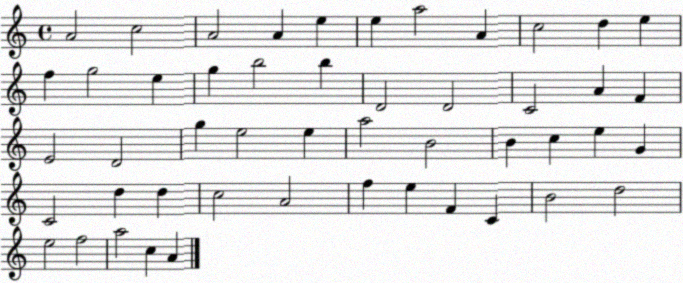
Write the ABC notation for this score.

X:1
T:
M:C
L:1/8
K:C
A4 c4 | A4 A2 e2 | e2 a4 A2 | c4 d2 e2 |
f2 g4 e2 | g2 b4 b2 | D4 D4 | C4 A2 F2 |
E4 D4 | g2 e4 e2 | a4 B4 | B2 c2 e2 G2 |
C4 d2 d2 | c4 A4 | f2 e2 F2 C2 | B4 d4 |
e4 f4 | a4 c2 A2 |]